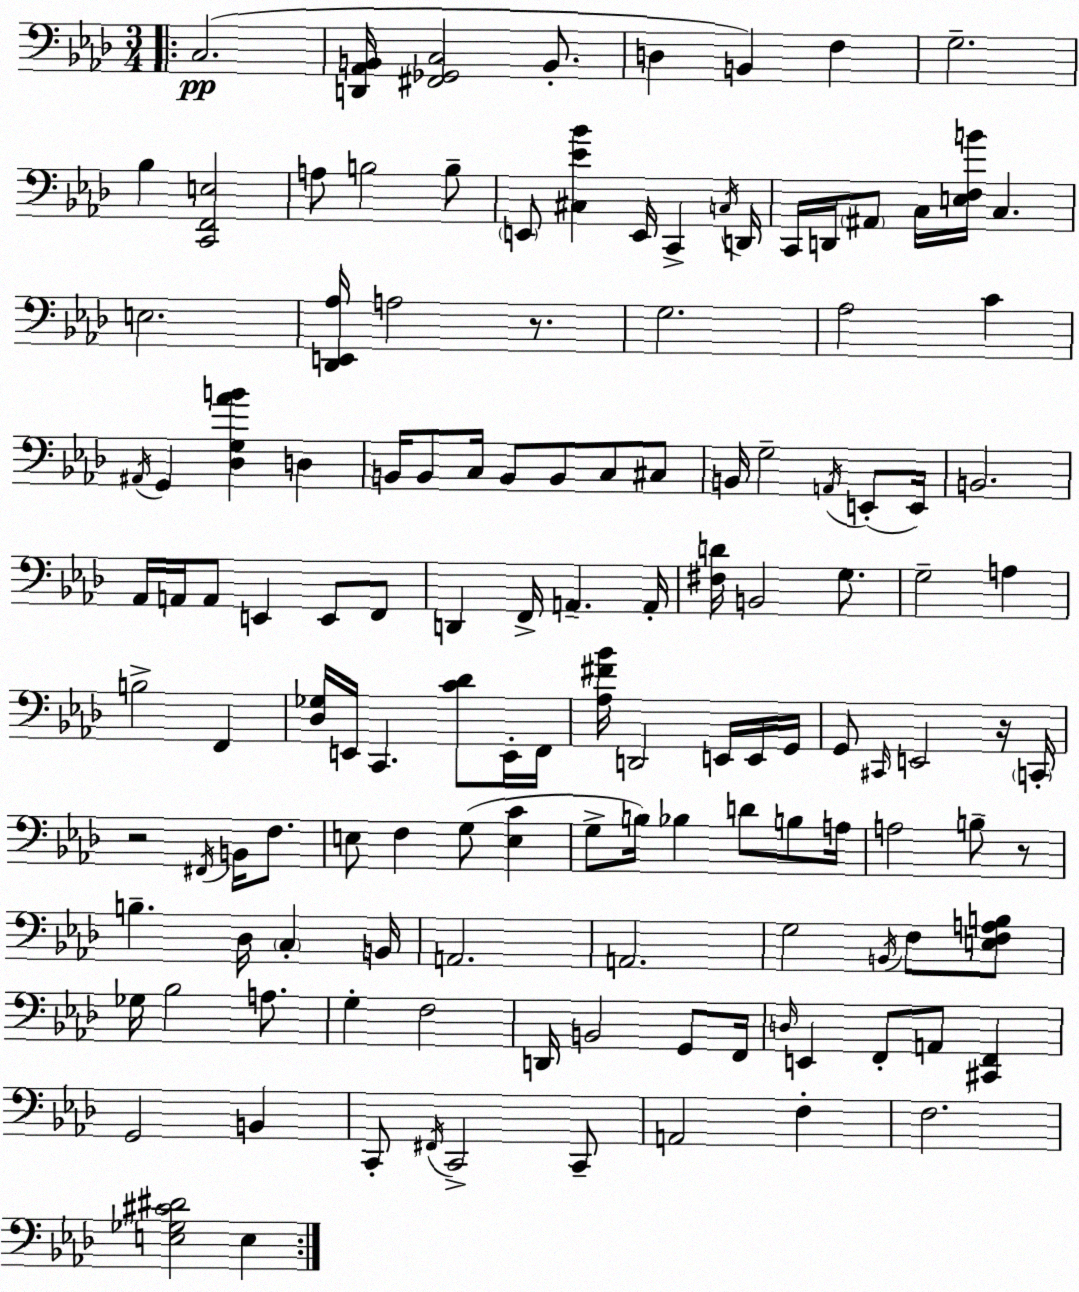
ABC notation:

X:1
T:
M:3/4
L:1/8
K:Ab clef=bass
|: (!pp!C,6 | [=D,,A,,=B,,]/2 [^F,,_G,,C,]4 .=B,,3/2 | =D,2 =B,,2) F,2 | !tenuto!G,6 |
B,2 [C,,F,,=E,]4 | =A, =B,4 !tenuto!=B, | =E,, [^C,_EB]2 =E,,/2 !accent!=C,,2 {/=C,/2} =D,,/2 | C,,/2 =D,,/2 ^A,, C,/2 [=E,F,=B]/2 C,3 |
=E,6 | [D,,=E,,A,]/2 =A,4 z3/2 | G,6 | A,4 C2 |
{/^A,,/2} G,,2 [D,G,_A=B]2 =D,2 | =B,,/2 =B,, C,/2 =B,, =B,, C, ^C, | =B,,/2 !tenuto!G,4 {/=A,,/2} (.=E,, =E,,/2) | =B,,6 |
A,,/2 =A,,/2 =A,, =E,,2 =E,, F,, | =D,,2 !accent!F,,/2 !tenuto!=A,,3 .=A,,/2 | [^F,=D]/2 =B,,4 G,3/2 | !tenuto!G,4 =A,2 |
!accent!=B,4 F,,2 | [D,_G,]/2 =E,,/2 C,,3 [CD] .=E,,/2 F,,/2 | [A,^FB]/2 =D,,4 =E,,/2 =E,,/2 G,,/2 | G,, {^C,,/2} =E,,4 z/2 .=C,,/2 |
z4 {/^F,,/2} =B,,/2 =F,3/2 | =E, F,2 (G, [=E,C]2 | !accent!G, =B,/2) _B,2 =D =B, =A,/2 | =A,4 !tenuto!=B, z |
!tenuto!=B,3 D,/2 .C,2 =B,,/2 | =A,,6 | =A,,6 | G,4 {/=B,,/2} F, [=E,F,=A,=B,] |
_G,/2 B,4 =A,3/2 | .G,2 F,4 | =D,,/2 =B,,4 G,, F,,/2 | {=D,/2} =E,,2 .F,, =A,, [^C,,F,,]2 |
G,,4 =B,,2 | .C,, {/^F,,/2} !accent!C,,4 !tenuto!C,, | =A,,4 .F,2 | F,6 |
[=E,_G,^C^D]4 =E,2 :|